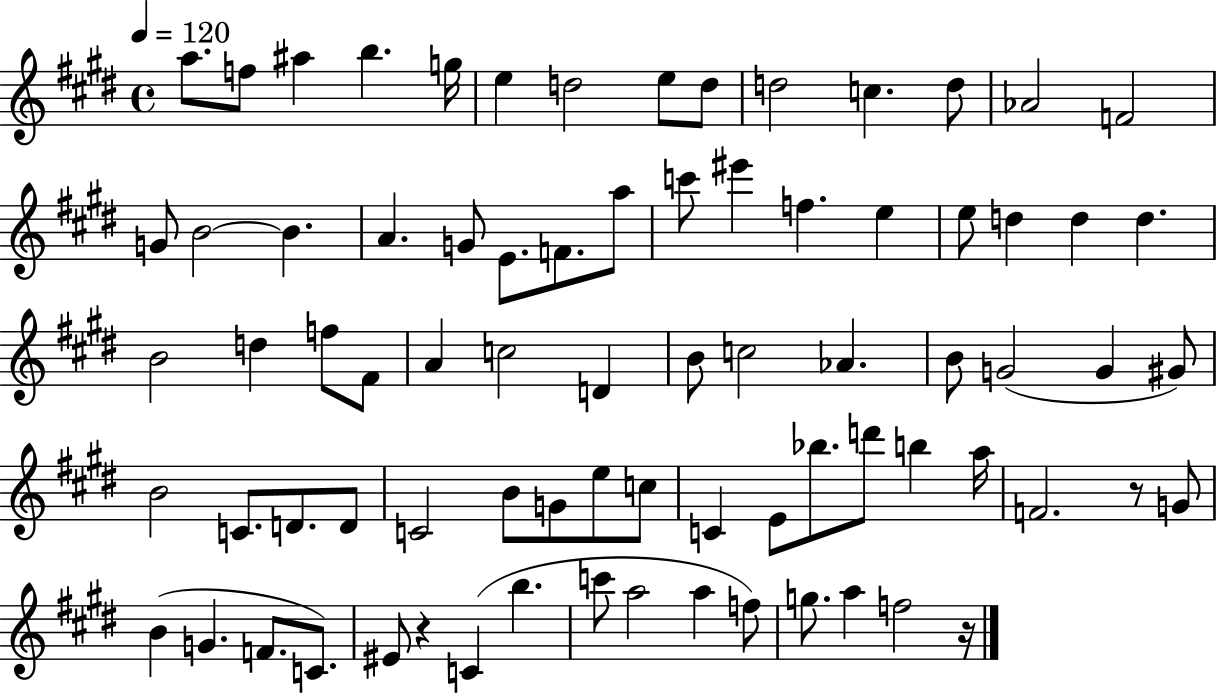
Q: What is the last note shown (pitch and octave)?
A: F5